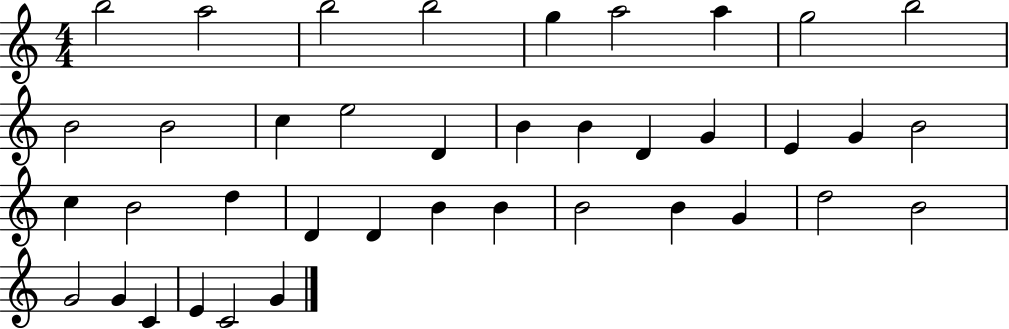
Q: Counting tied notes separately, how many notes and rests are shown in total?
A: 39